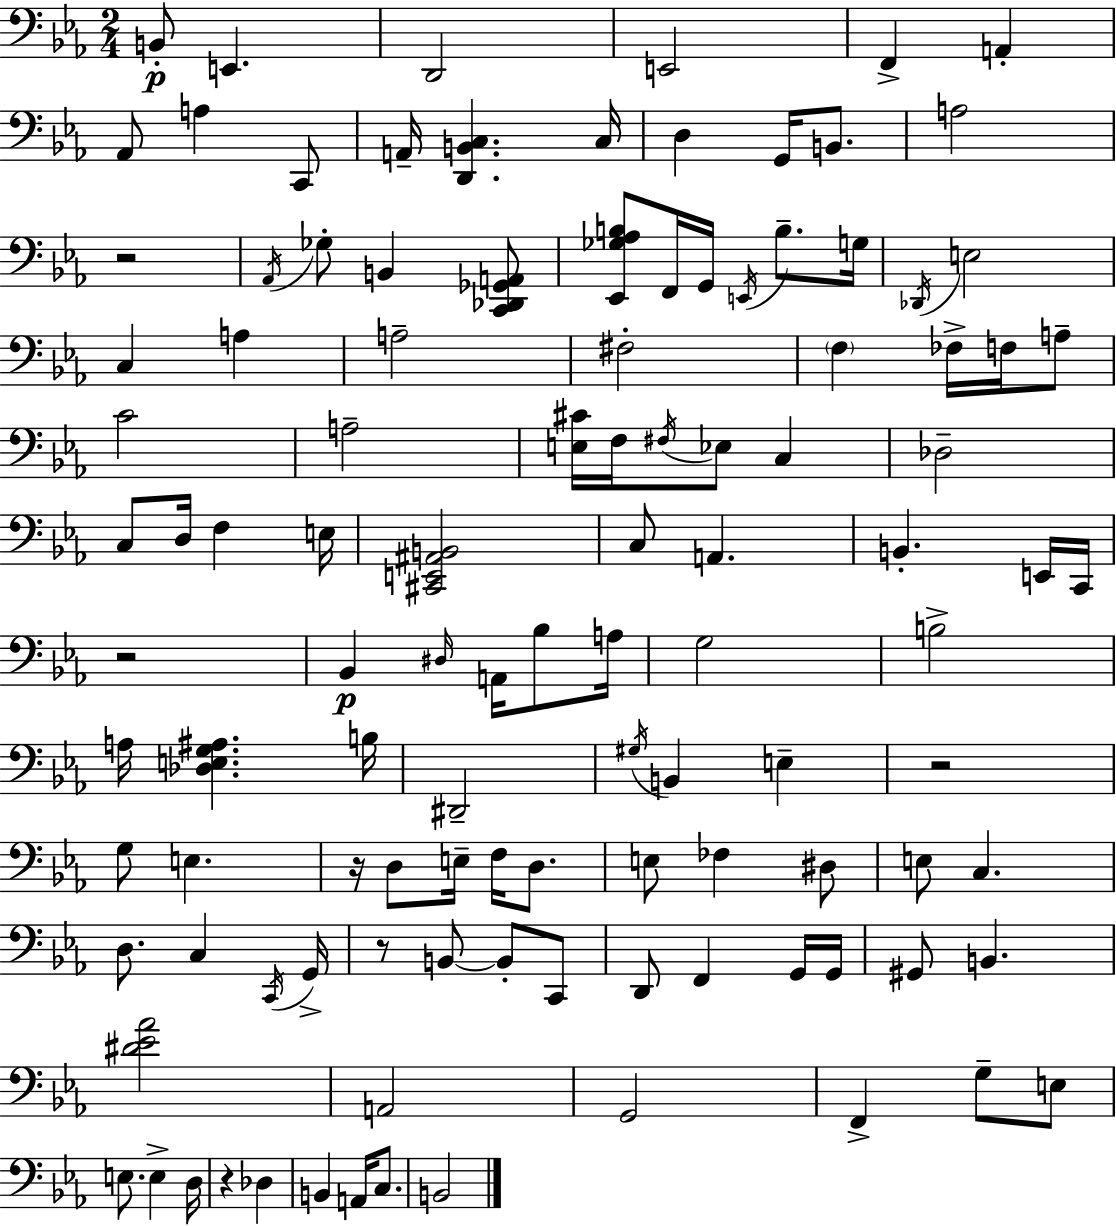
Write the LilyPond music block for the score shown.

{
  \clef bass
  \numericTimeSignature
  \time 2/4
  \key c \minor
  b,8-.\p e,4. | d,2 | e,2 | f,4-> a,4-. | \break aes,8 a4 c,8 | a,16-- <d, b, c>4. c16 | d4 g,16 b,8. | a2 | \break r2 | \acciaccatura { aes,16 } ges8-. b,4 <c, des, ges, a,>8 | <ees, ges aes b>8 f,16 g,16 \acciaccatura { e,16 } b8.-- g16 | \acciaccatura { des,16 } e2 | \break c4 a4 | a2-- | fis2-. | \parenthesize f4 fes16-> f16 a8-- | \break c'2 | a2-- | <e cis'>16 f16 \acciaccatura { fis16 } ees8 c4 | des2-- | \break c8 d16 f4 e16 | <cis, e, ais, b,>2 | c8 a,4. | b,4.-. e,16 c,16 | \break r2 | bes,4\p \grace { dis16 } a,16 bes8 a16 | g2 | b2-> | \break a16 <des e g ais>4. b16 | dis,2-- | \acciaccatura { gis16 } b,4 e4-- | r2 | \break g8 e4. | r16 d8 e16-- f16 d8. | e8 fes4 dis8 | e8 c4. | \break d8. c4 \acciaccatura { c,16 } g,16-> | r8 b,8~ b,8-. c,8 | d,8 f,4 g,16 g,16 | gis,8 b,4. | \break <dis' ees' aes'>2 | a,2 | g,2 | f,4-> g8-- e8 | \break e8. e4-> d16 | r4 des4 | b,4 a,16 c8. | b,2 | \break \bar "|."
}